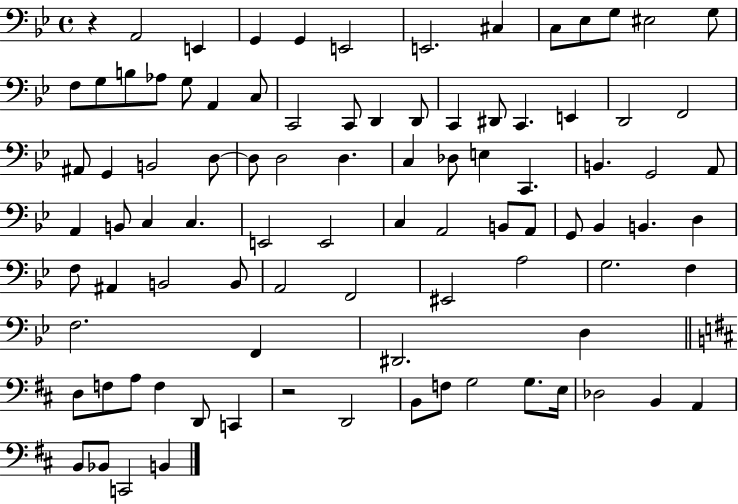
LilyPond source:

{
  \clef bass
  \time 4/4
  \defaultTimeSignature
  \key bes \major
  r4 a,2 e,4 | g,4 g,4 e,2 | e,2. cis4 | c8 ees8 g8 eis2 g8 | \break f8 g8 b8 aes8 g8 a,4 c8 | c,2 c,8 d,4 d,8 | c,4 dis,8 c,4. e,4 | d,2 f,2 | \break ais,8 g,4 b,2 d8~ | d8 d2 d4. | c4 des8 e4 c,4. | b,4. g,2 a,8 | \break a,4 b,8 c4 c4. | e,2 e,2 | c4 a,2 b,8 a,8 | g,8 bes,4 b,4. d4 | \break f8 ais,4 b,2 b,8 | a,2 f,2 | eis,2 a2 | g2. f4 | \break f2. f,4 | dis,2. d4 | \bar "||" \break \key d \major d8 f8 a8 f4 d,8 c,4 | r2 d,2 | b,8 f8 g2 g8. e16 | des2 b,4 a,4 | \break b,8 bes,8 c,2 b,4 | \bar "|."
}